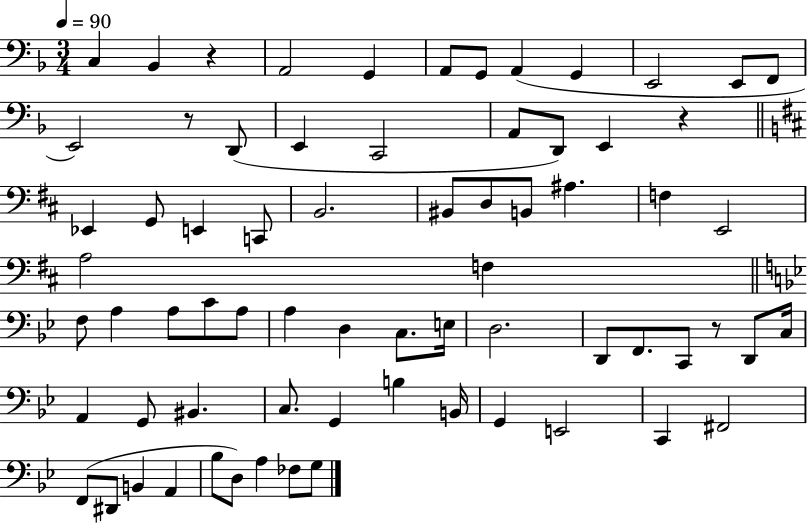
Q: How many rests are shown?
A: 4